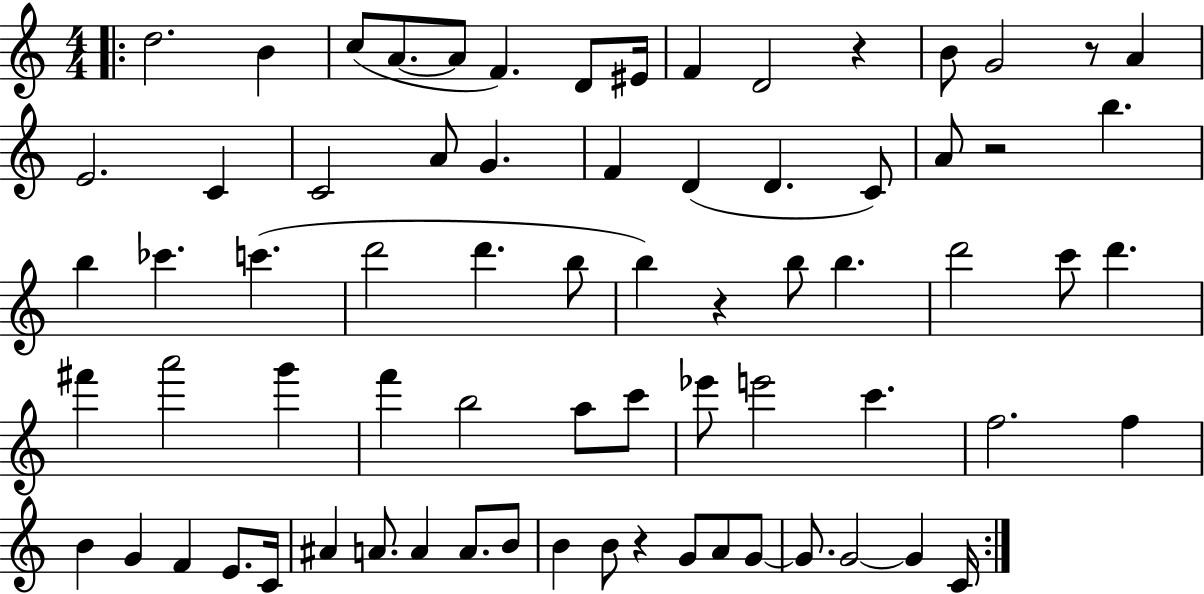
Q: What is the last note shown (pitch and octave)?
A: C4